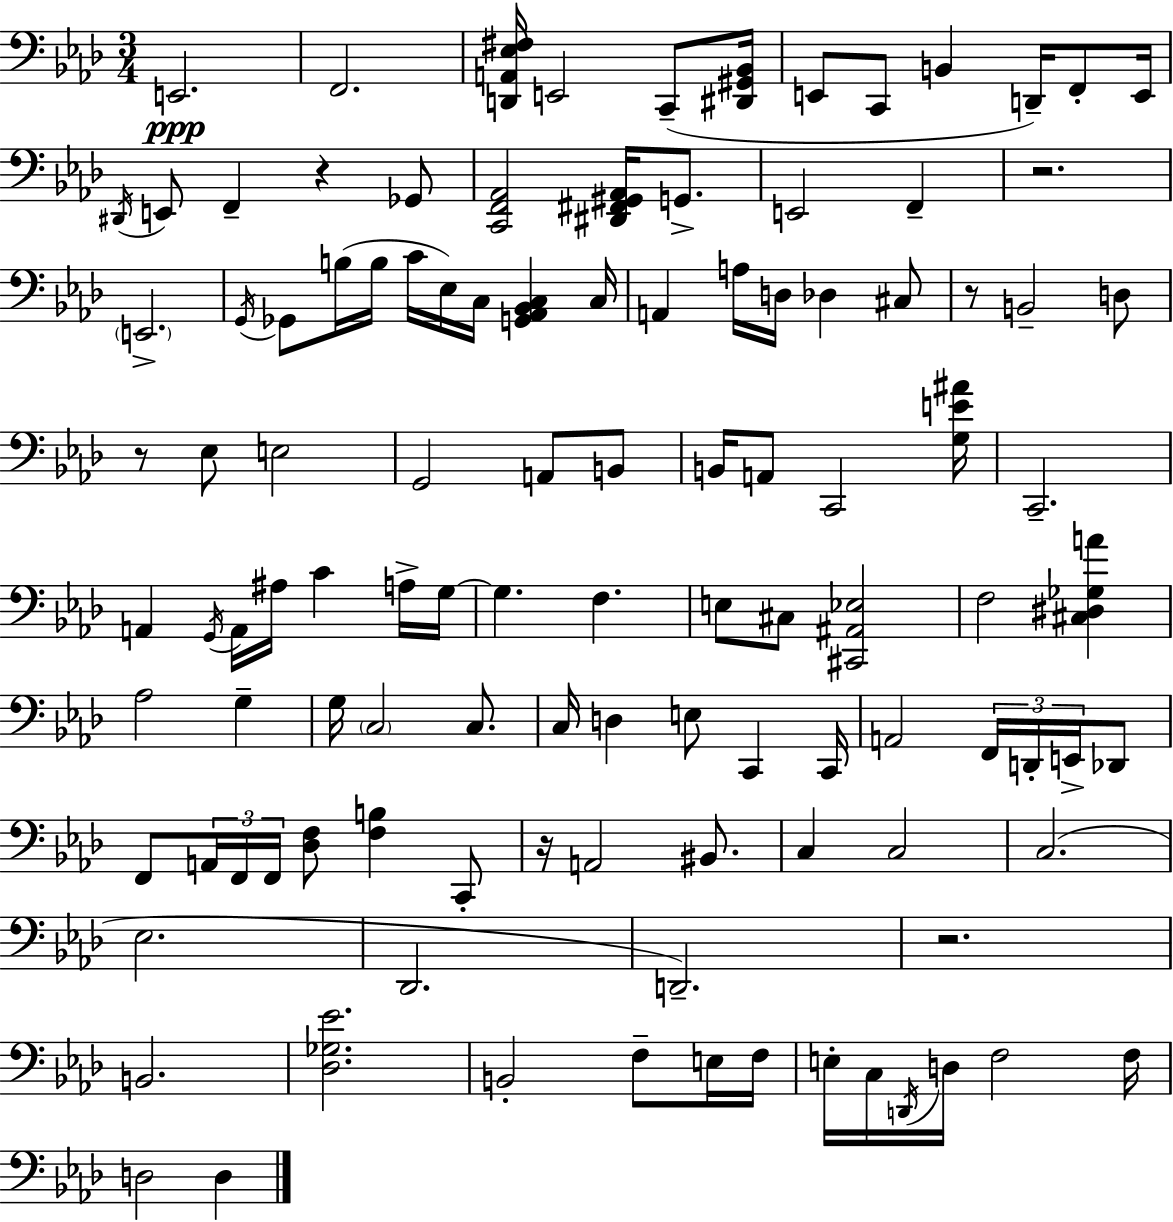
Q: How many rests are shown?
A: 6